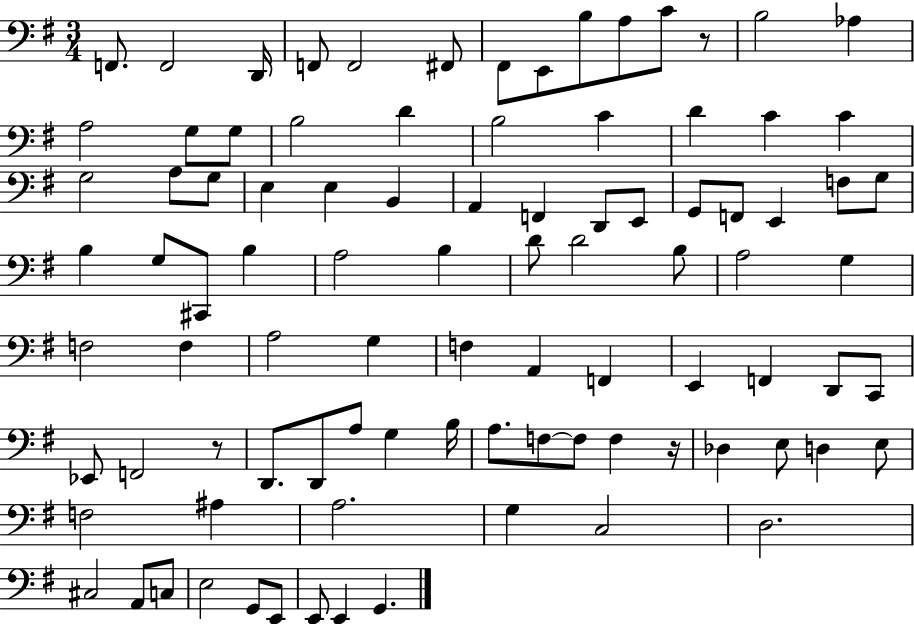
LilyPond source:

{
  \clef bass
  \numericTimeSignature
  \time 3/4
  \key g \major
  f,8. f,2 d,16 | f,8 f,2 fis,8 | fis,8 e,8 b8 a8 c'8 r8 | b2 aes4 | \break a2 g8 g8 | b2 d'4 | b2 c'4 | d'4 c'4 c'4 | \break g2 a8 g8 | e4 e4 b,4 | a,4 f,4 d,8 e,8 | g,8 f,8 e,4 f8 g8 | \break b4 g8 cis,8 b4 | a2 b4 | d'8 d'2 b8 | a2 g4 | \break f2 f4 | a2 g4 | f4 a,4 f,4 | e,4 f,4 d,8 c,8 | \break ees,8 f,2 r8 | d,8. d,8 a8 g4 b16 | a8. f8~ f8 f4 r16 | des4 e8 d4 e8 | \break f2 ais4 | a2. | g4 c2 | d2. | \break cis2 a,8 c8 | e2 g,8 e,8 | e,8 e,4 g,4. | \bar "|."
}